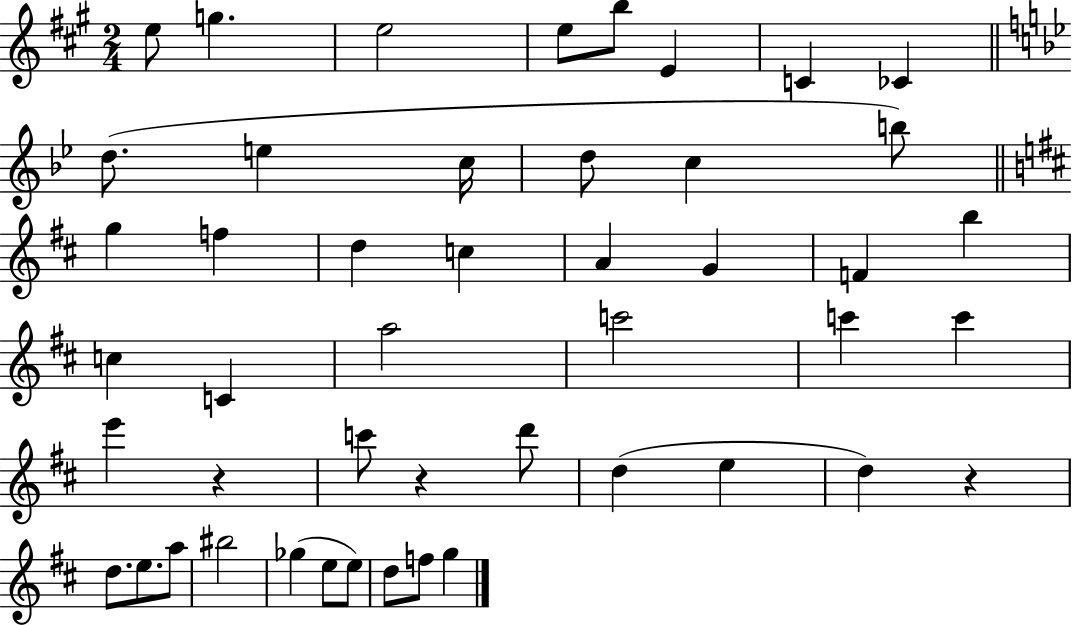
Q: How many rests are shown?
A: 3